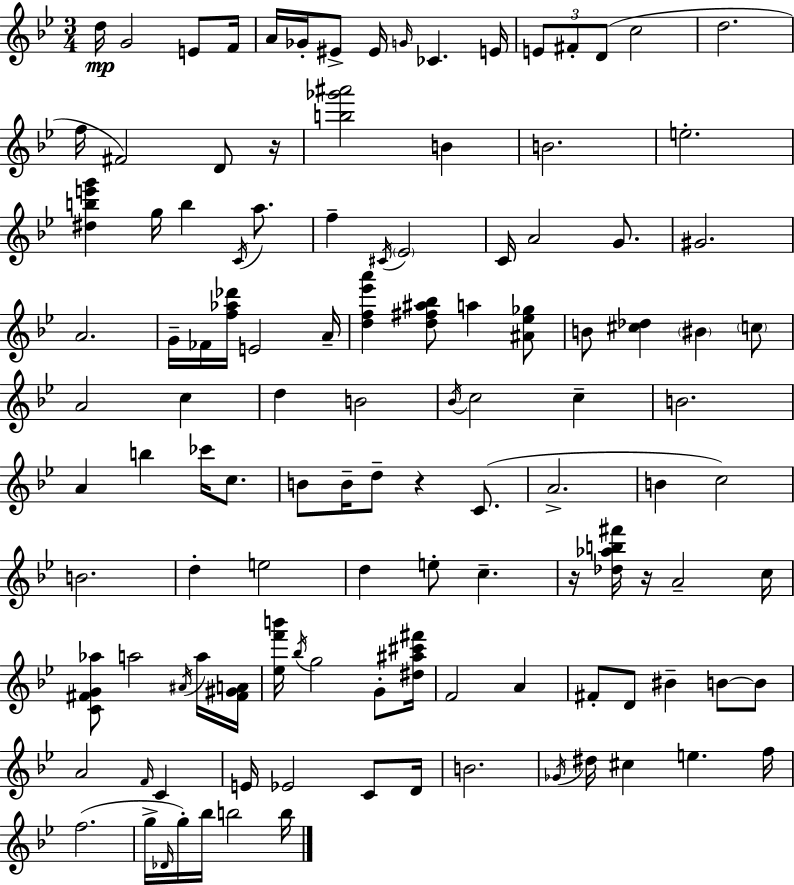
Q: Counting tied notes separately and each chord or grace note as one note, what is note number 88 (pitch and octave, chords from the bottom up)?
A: F4